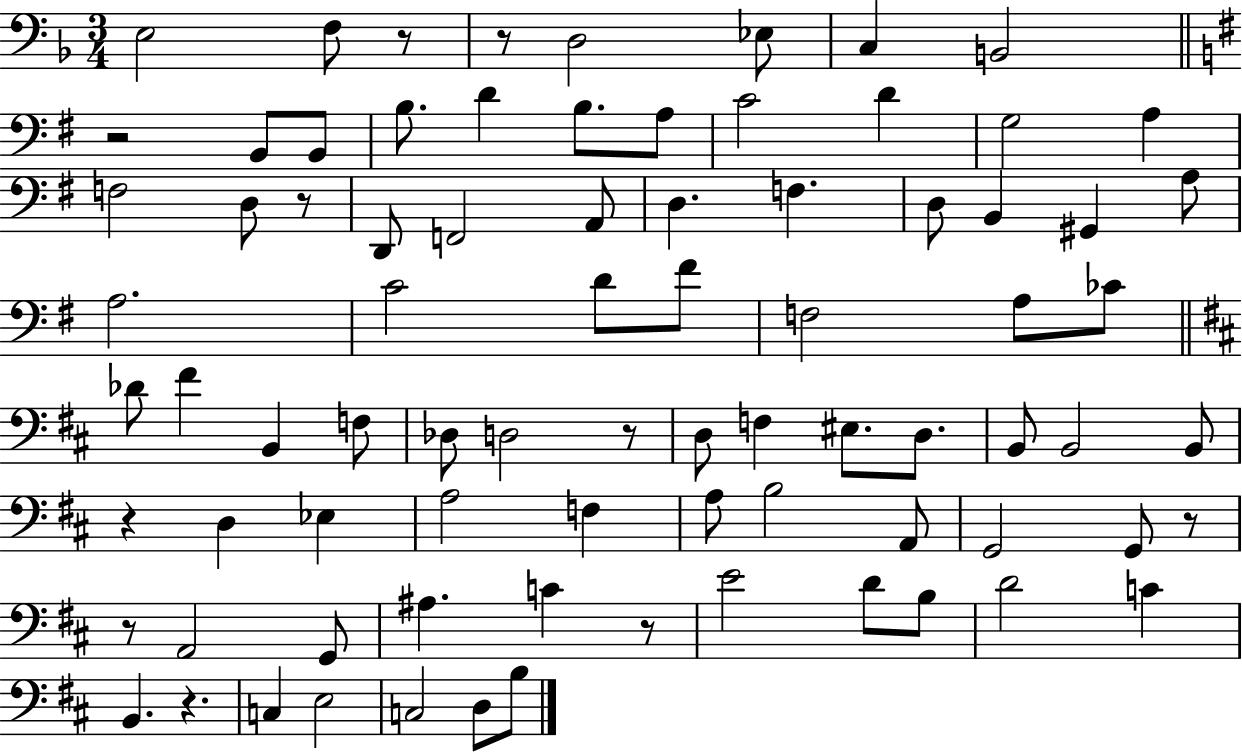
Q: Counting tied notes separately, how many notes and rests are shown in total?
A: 81